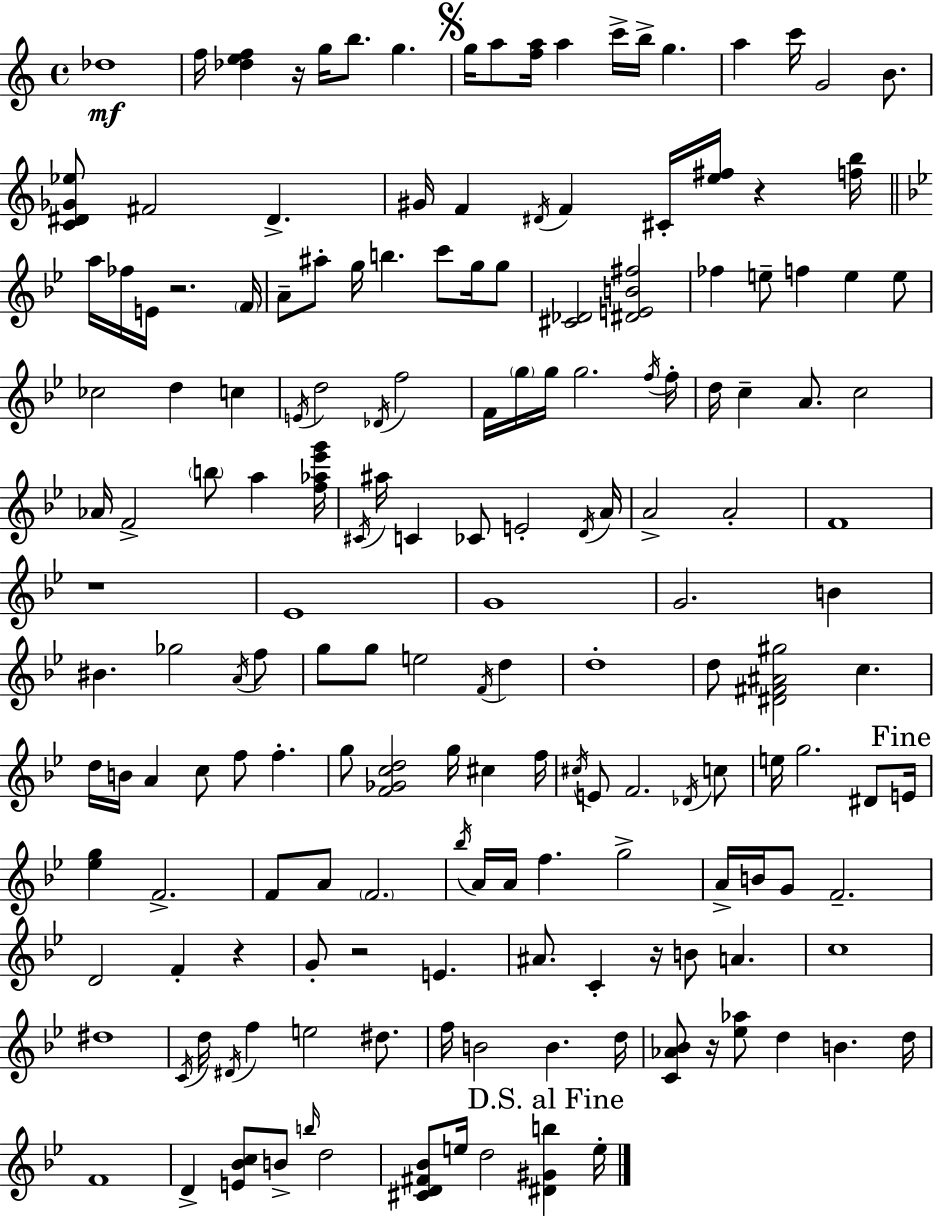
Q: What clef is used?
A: treble